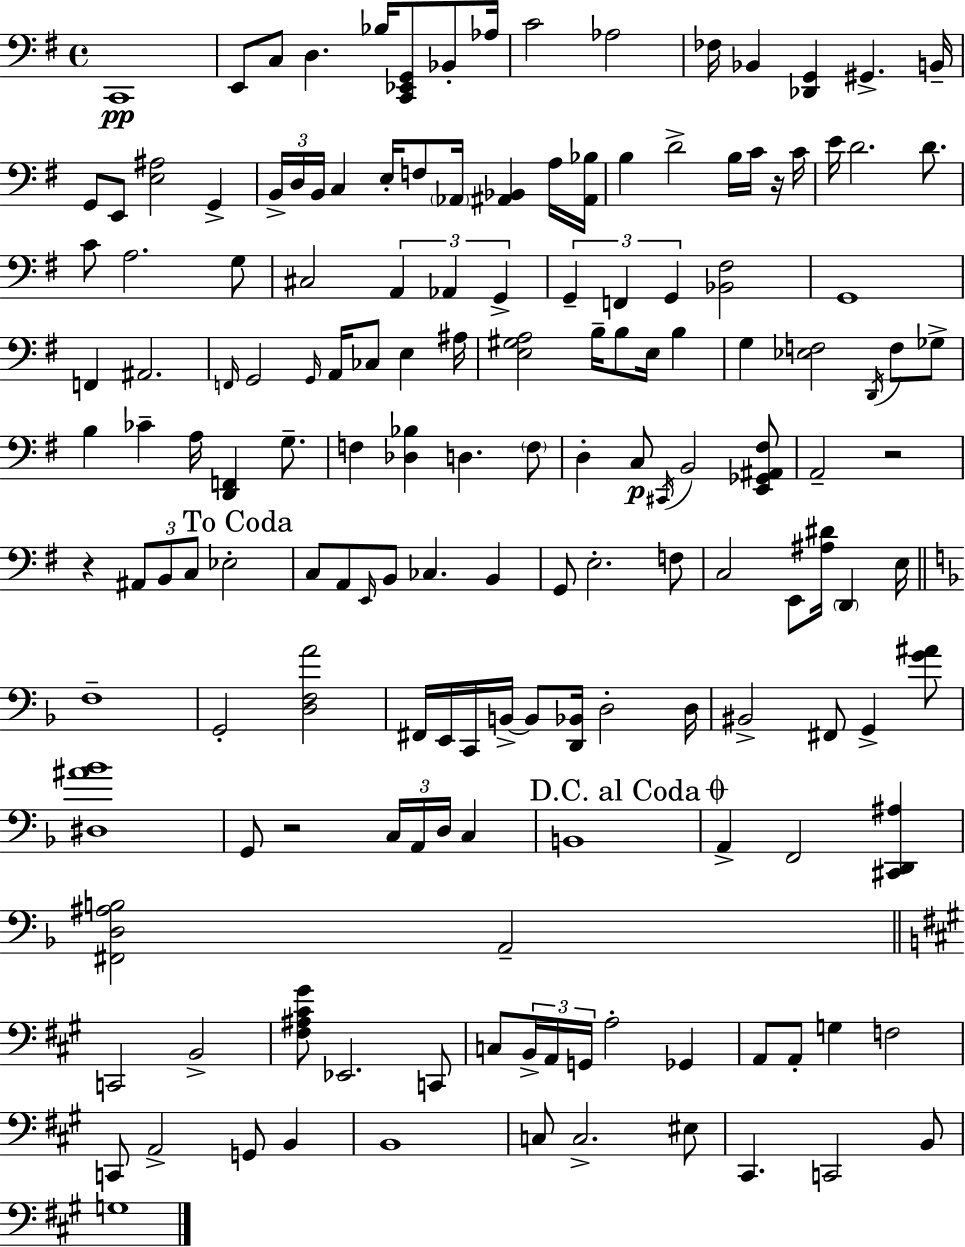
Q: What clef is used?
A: bass